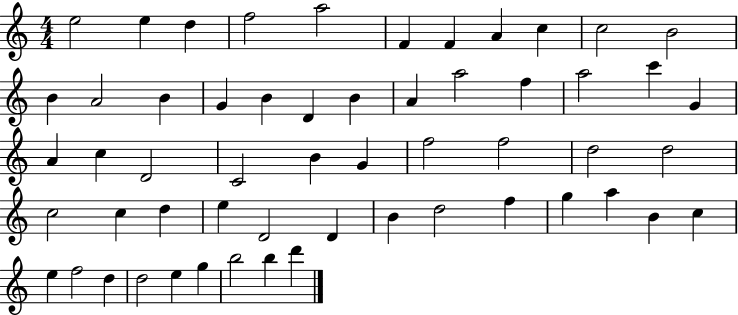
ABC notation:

X:1
T:
M:4/4
L:1/8
K:C
e4 e2 d2 | f4 a4 | F2 F2 A2 c2 | c4 B4 |
B2 A4 B2 | G2 B2 D2 B2 | A2 a4 f2 | a4 c'2 G2 |
A2 c2 D4 | C4 B2 G2 | f4 f4 | d4 d4 |
c4 c2 d2 | e2 D4 D2 | B2 d4 f2 | g2 a2 B2 c2 |
e2 f4 d2 | d4 e2 g2 | b4 b2 d'2 |]